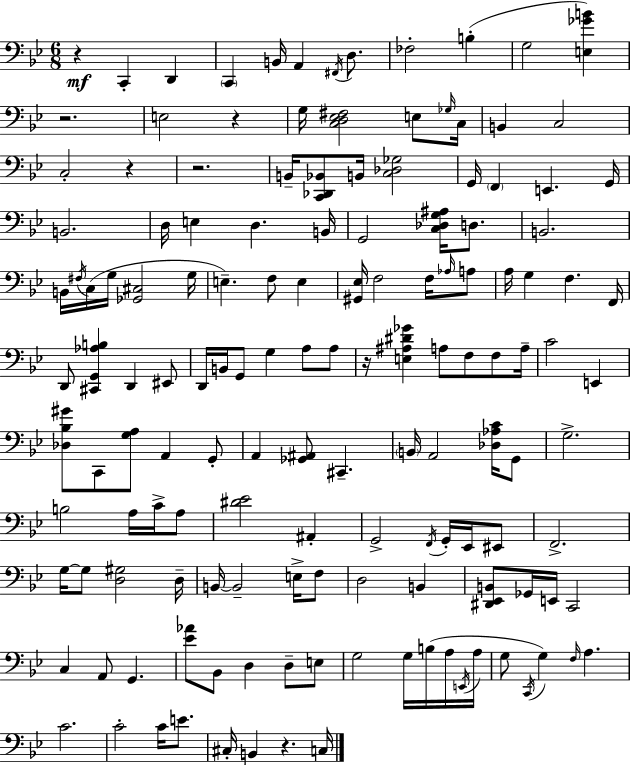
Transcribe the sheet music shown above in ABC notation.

X:1
T:
M:6/8
L:1/8
K:Gm clef=bass
!mf!z2 .C,,2 D,,2 | C,,2 =B,,/2 A,,2 {/^F,,/2} D,3/2 | ._F,4 (.=B,2 | G,4 [=E,_G=B]2) |
z6 | =E,4 z2 | G,/2 [C,D,E,^F,]4 =E, {_G,/2} C,/2 | =B,,2 C,4 |
.C,4 z2 | z6 | !tenuto!=B,,/2 [C,,_D,,_B,,] =B,,/2 [C,_D,_G,]4 | G,,/2 F,,2 =E,,3 G,,/2 |
=B,,6 | D,/2 =E,2 D,3 =B,,/2 | G,,4 [C,_D,G,^A,]/2 =D,3/2 | =B,,6 |
=B,,/2 {/^F,/2} (C,/2 G,/2 [_G,,^C,]4 =G,/2 | !tenuto!=E,3) F, =E,2 | [^G,,E,]/2 F,4 F,/2 {_A,/2} =A, | A,/2 G,2 F,3 F,,/2 |
D,, [^C,,G,,_A,=B,]2 D,,2 ^E,, | D,,/2 =B,,/2 G,, G,2 A, A, | z/2 [=E,^A,^D_G]2 =A, F, F, !tenuto!=A,/2 | C4 =E,,2 |
[_D,B,^G] C,, [=G,A,] A,,2 .=G,, | A,,2 [_G,,^A,,] !tenuto!^C,,3 | =B,,/2 A,,4 [_D,_A,C]/2 G,, | !accent!G,6 |
=B,4 A,/2 !accent!C/2 A, | [^DE]4 .^A,,2 | !accent!G,,4 {/F,,/2} .G,,/2 E,,/2 ^E,, | !accent!F,,6 |
G,/2- G, [D,^G,]4 !tenuto!D,/2 | =B,,/2- !tenuto!=B,,4 !accent!=E,/2 F, | D,4 =B,,2 | [^D,,E,,=B,,] _G,,/2 =E,,/2 C,,4 |
C,2 A,, G,,3 | [E_A] B,, D,2 !tenuto!D, =E, | G,4 G,/2 (=B,/2 A,/2 {/=E,,/2} A,/2 | G, {/C,,/2} G,2) {F,/2} A,3 |
C6 | .C4 C/2 =E3/2 | .^C,/2 =B,,2 z3 =C,/2 |]